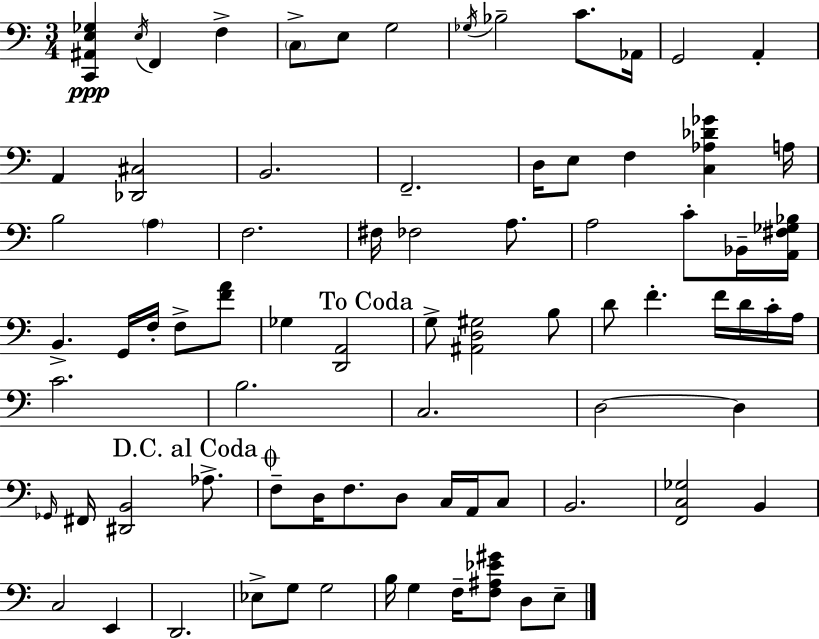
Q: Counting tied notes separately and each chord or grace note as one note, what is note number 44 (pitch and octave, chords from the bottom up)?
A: F4